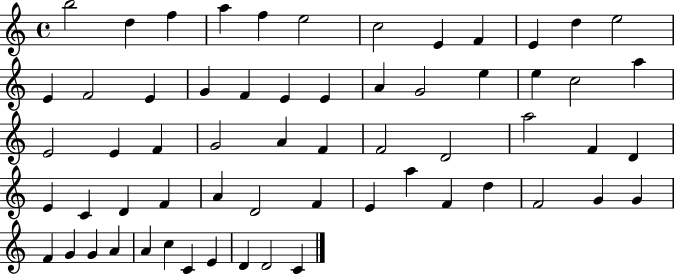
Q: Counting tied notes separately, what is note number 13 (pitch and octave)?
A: E4